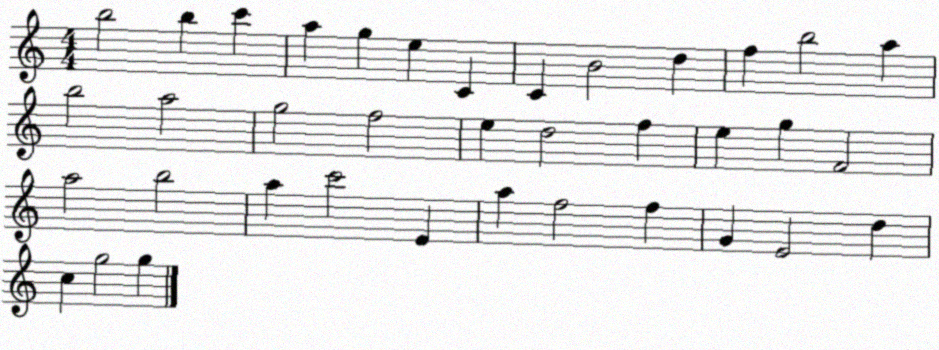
X:1
T:
M:4/4
L:1/8
K:C
b4 b2 c'2 | a2 g2 e2 C2 | C2 B4 d2 | f2 b4 a2 |
b4 a4 | g4 f4 | e2 d4 f2 | e2 g2 F4 |
a4 b4 | a2 c'4 E2 | a2 f4 f2 | G2 E4 d2 |
c2 g4 g2 |]